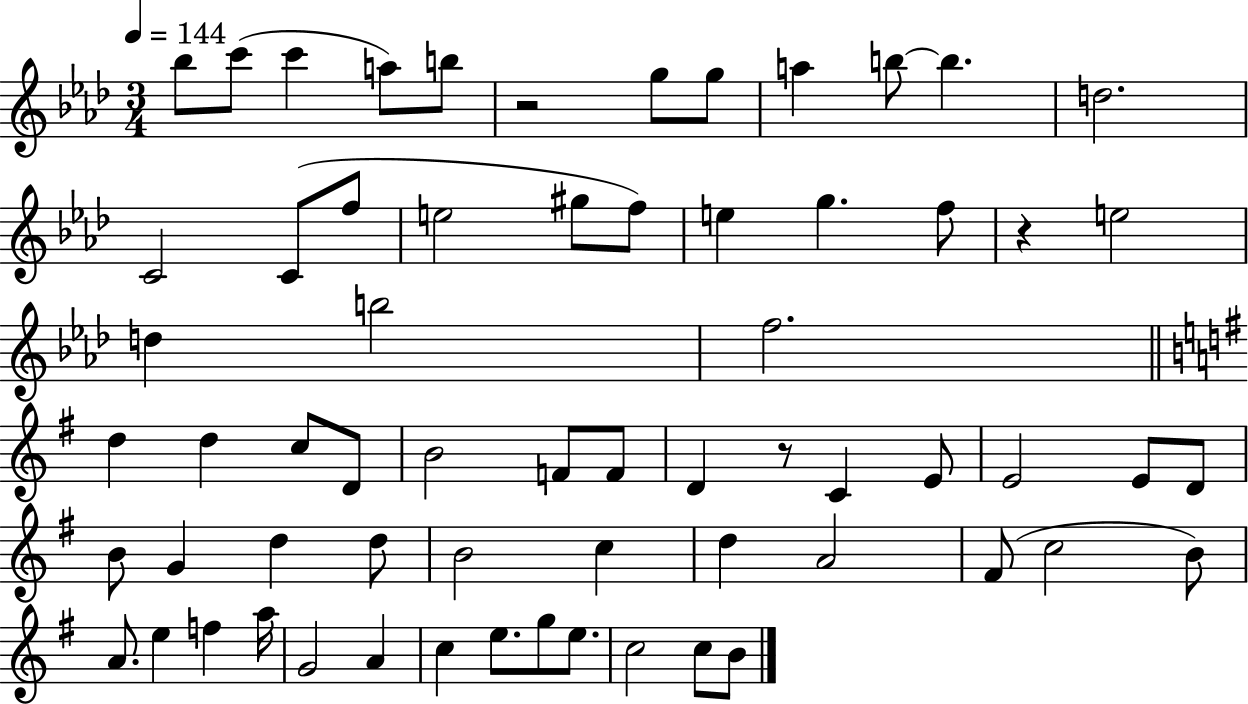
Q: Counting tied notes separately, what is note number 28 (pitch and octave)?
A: D4